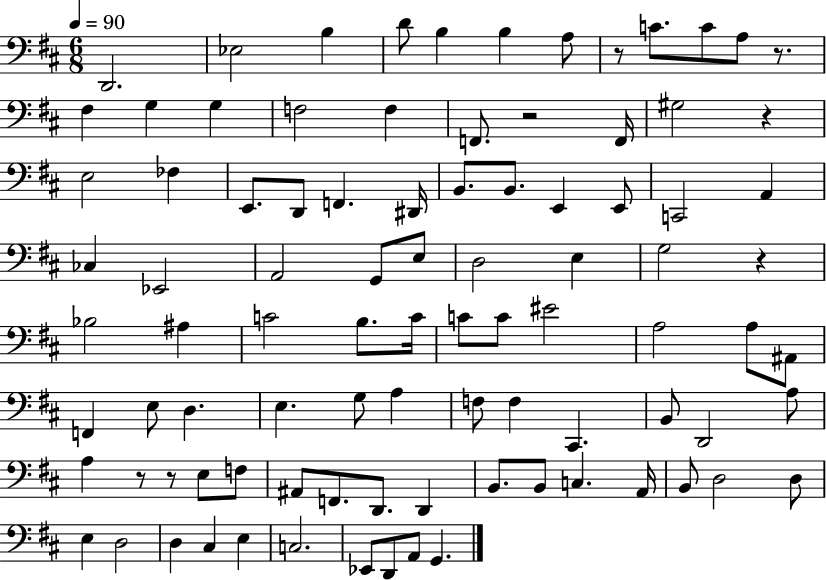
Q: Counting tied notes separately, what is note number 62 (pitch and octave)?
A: A3